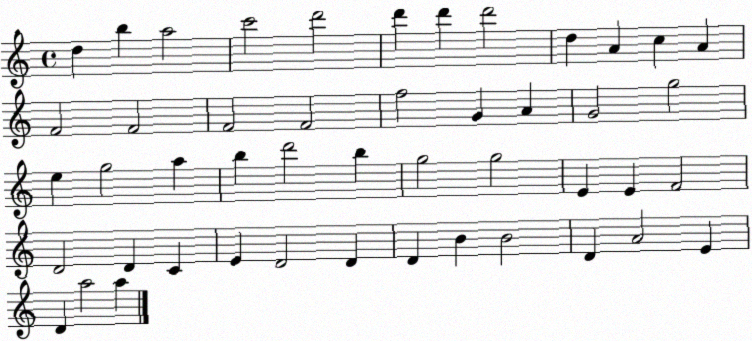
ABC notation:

X:1
T:
M:C
L:1/8
K:C
d2 b2 a4 | c'4 d'4 | d'2 d'2 d'4 | d2 A2 c2 A2 |
F4 F4 | F4 F4 | f4 G2 A2 | G4 g4 |
e2 g4 a2 | b2 d'4 b2 | g4 g4 | E2 E2 F4 |
D4 D2 C2 | E2 D4 D2 | D2 B2 B4 | D2 A4 E2 |
D2 a4 a2 |]